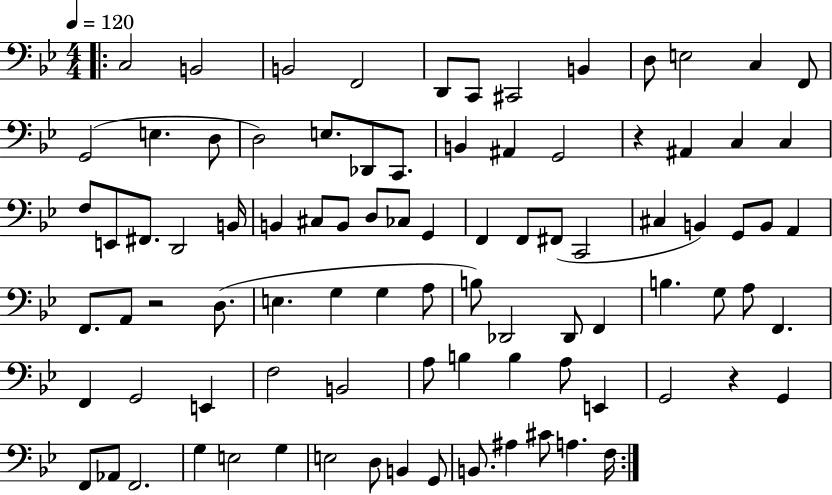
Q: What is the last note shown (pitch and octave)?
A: F3